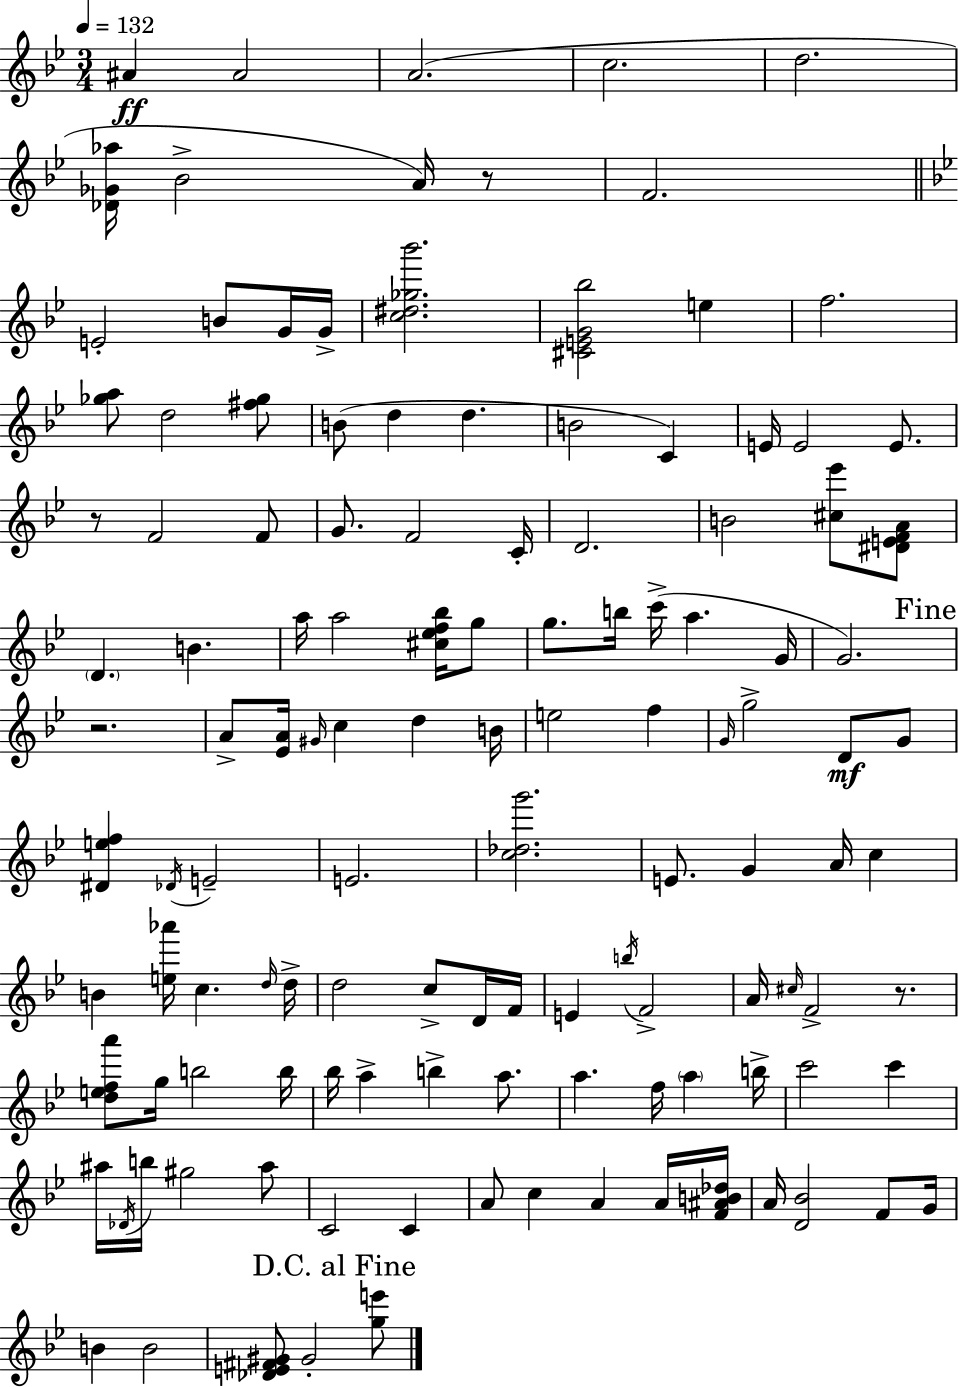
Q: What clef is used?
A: treble